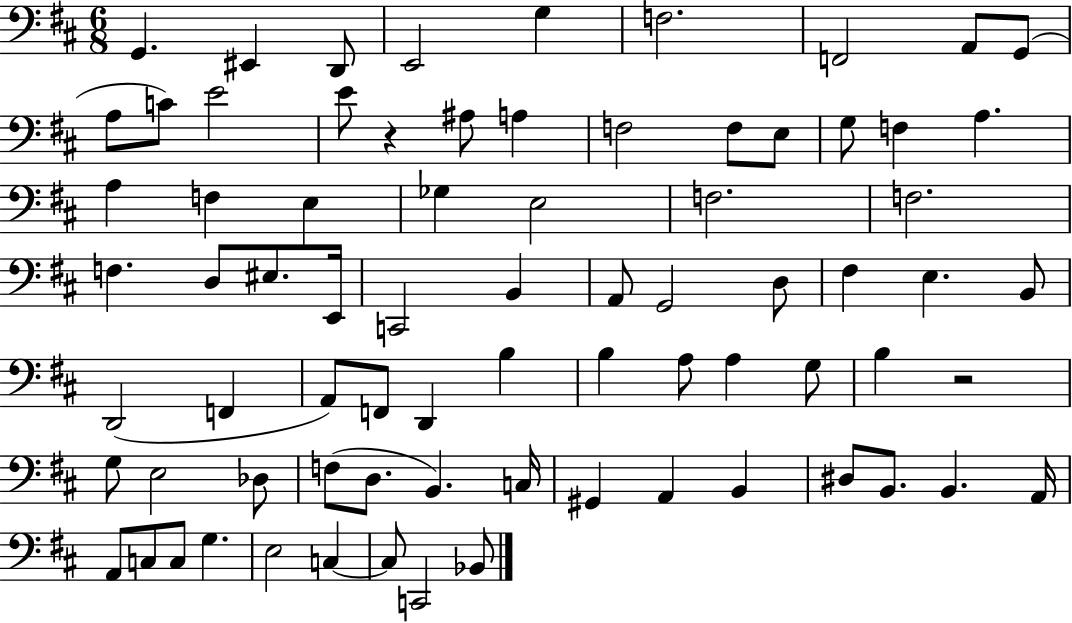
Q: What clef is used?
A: bass